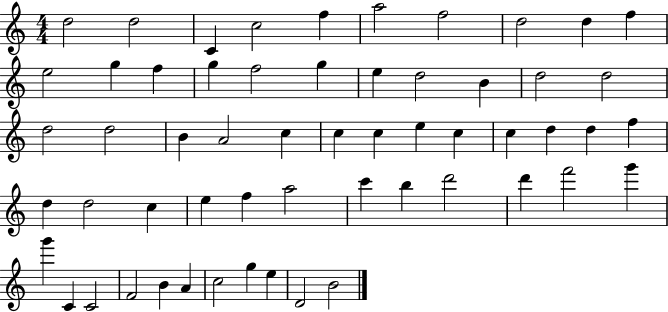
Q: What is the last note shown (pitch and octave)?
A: B4